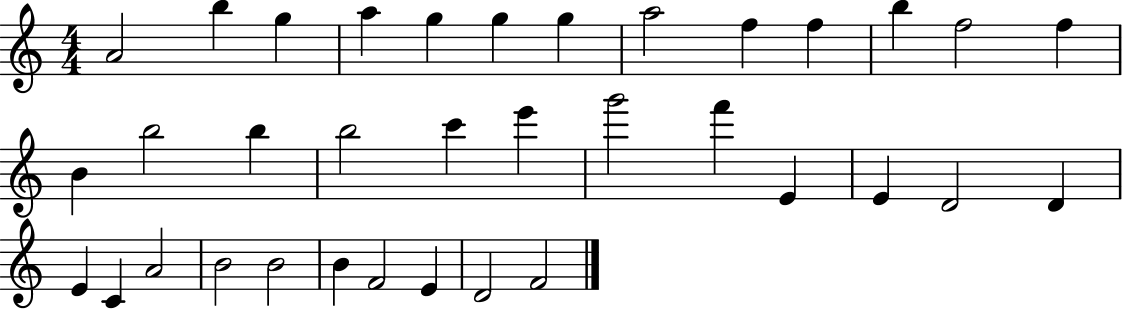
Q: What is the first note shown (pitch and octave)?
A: A4